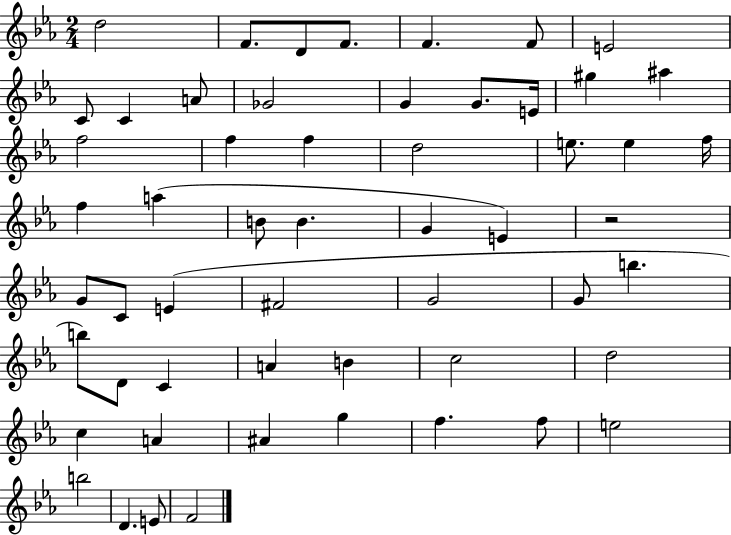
{
  \clef treble
  \numericTimeSignature
  \time 2/4
  \key ees \major
  d''2 | f'8. d'8 f'8. | f'4. f'8 | e'2 | \break c'8 c'4 a'8 | ges'2 | g'4 g'8. e'16 | gis''4 ais''4 | \break f''2 | f''4 f''4 | d''2 | e''8. e''4 f''16 | \break f''4 a''4( | b'8 b'4. | g'4 e'4) | r2 | \break g'8 c'8 e'4( | fis'2 | g'2 | g'8 b''4. | \break b''8) d'8 c'4 | a'4 b'4 | c''2 | d''2 | \break c''4 a'4 | ais'4 g''4 | f''4. f''8 | e''2 | \break b''2 | d'4. e'8 | f'2 | \bar "|."
}